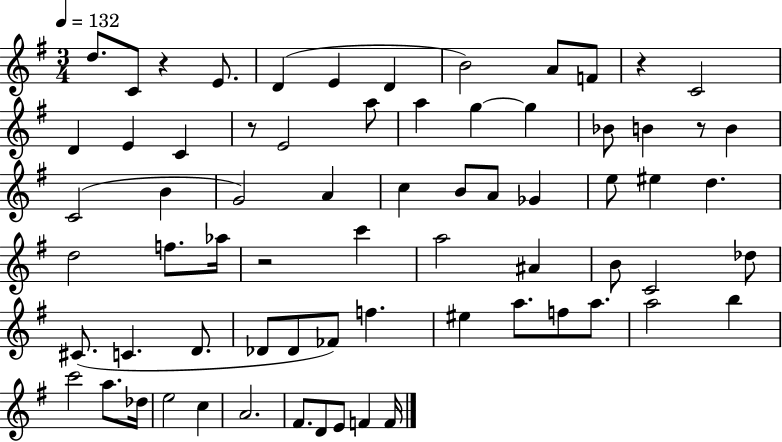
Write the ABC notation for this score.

X:1
T:
M:3/4
L:1/8
Q:1/4=132
K:G
d3/2 C z2 E3/2 | (D2 E2 D2 | B4) A =F | z2 C4 |
D2 E2 C2 | z E4 a | a2 g2- g2 | _B =B2 z =B2 |
(C4 B2 | G4) A2 | c2 B A _G2 | e ^e2 d3 |
d4 =f3/2 _a/2 | z4 c'2 | a4 ^A2 | B C4 _d |
(^C3/2 =C3 D3/2 | _D _D _F) =f3 | ^e2 a3/2 =f a3/2 | a4 b2 |
c'4 a3/2 _d/2 | e4 c2 | A6 | F3/2 D E =F2 =F/2 |]